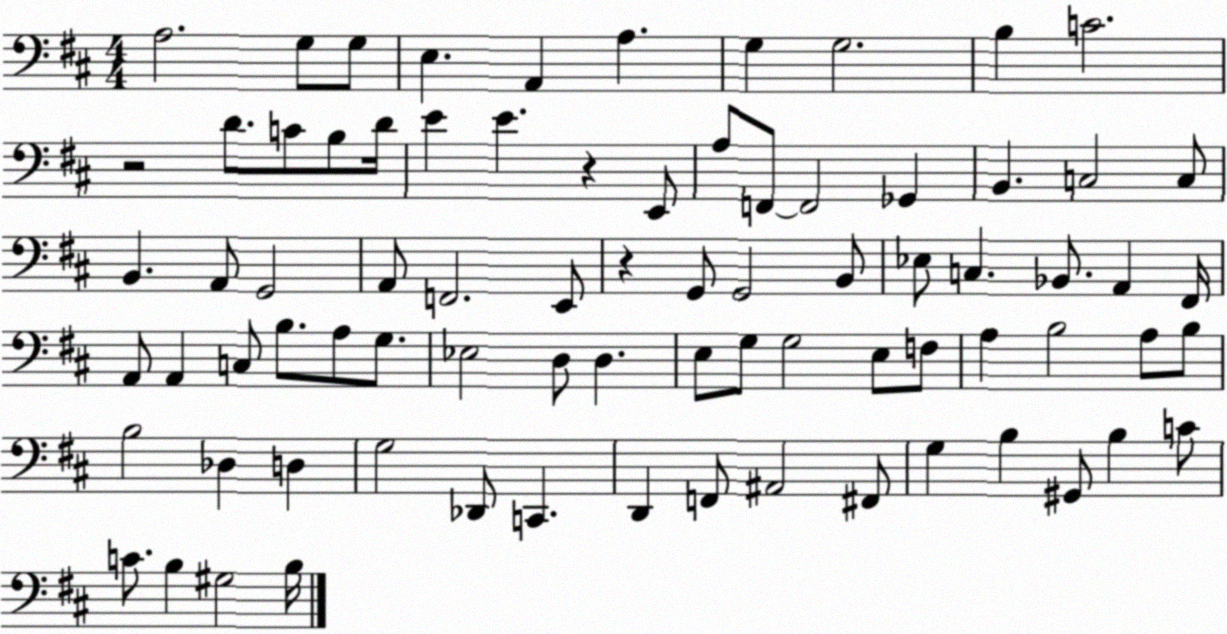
X:1
T:
M:4/4
L:1/8
K:D clef=bass
A,6 G, G, | E,3 A,,2 A,3 | G,2 G,6 | B,2 =C6 |
z4 D3/2 =C B, D/2 | E2 E3 z2 E,, | A, =F,,- =F,,4 _G,,2 | B,,3 =C,4 =C, |
B,,3 A,, G,,4 | A,, =F,,6 E,, | z2 G,, G,,4 B,, | _E, =C,3 _B,,3/2 A,,2 F,,/2 |
A,, A,,2 =C, B,3/2 A, G,3/2 | _E,4 D, D,3 | E, G, G,4 E, =F, | A,2 B,4 A, B, |
B,4 _D,2 =D,2 | G,4 _D,, =C,,3 | D,,2 =F,, ^A,,4 ^F,, | G,2 B,2 ^G,, B,2 =C |
=C3/2 B,2 ^G,4 B,/2 |]